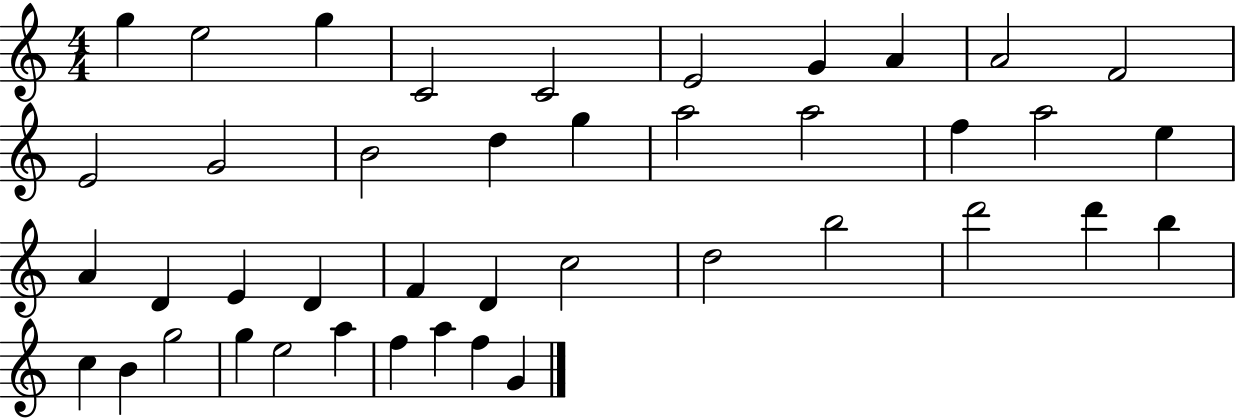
X:1
T:
M:4/4
L:1/8
K:C
g2 e4 g2 | C4 C4 | E4 G2 A2 | A4 F4 |
E4 G4 | B4 d2 g2 | a4 a4 | f2 a4 e2 |
A2 D2 E2 D2 | F2 D2 c4 | d4 b4 | d'4 d'2 b2 |
c2 B2 g4 | g2 e4 a2 | f2 a2 f2 G2 |]